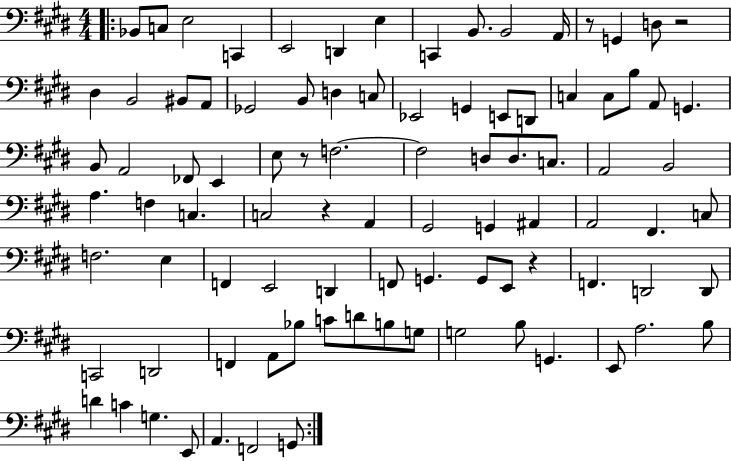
X:1
T:
M:4/4
L:1/8
K:E clef=bass
|: _B,, =C, E,4 =C,,2 | E,,4 =D,,2 E,2 | =C,,2 B,,3/2 B,,4 A,,/2 | z =G,,2 =D, z4 |
D,2 B,,4 ^B,, A,, | _G,,4 B,, =D,2 =C, | _E,,4 =G,,2 =E,, =D,, | =C,2 =C, B, A,, =G,,3 |
B,, A,,4 _F,, E,,2 | E, z =F,6- | =F,4 =D, =D,3/2 =C,3/2 | A,,4 B,,4 |
A,3 =F,2 =C,3 | =C,4 z2 A,,2 | G,,4 =G,,2 ^A,,2 | A,,4 F,,3 =C, |
=F,6 E,2 | =F,,2 E,,4 =D,,2 | =F,, =G,,3 =G,, E,, z2 | =F,,3 =D,,4 =D,, |
=C,,4 =D,,4 | =F,,2 A,, _B, =C =D =B, =G, | =G,4 B, =G,,3 | E,, A,6 B, |
=D2 =C2 =G,3 E,, | A,,3 =F,,4 =G,, :|